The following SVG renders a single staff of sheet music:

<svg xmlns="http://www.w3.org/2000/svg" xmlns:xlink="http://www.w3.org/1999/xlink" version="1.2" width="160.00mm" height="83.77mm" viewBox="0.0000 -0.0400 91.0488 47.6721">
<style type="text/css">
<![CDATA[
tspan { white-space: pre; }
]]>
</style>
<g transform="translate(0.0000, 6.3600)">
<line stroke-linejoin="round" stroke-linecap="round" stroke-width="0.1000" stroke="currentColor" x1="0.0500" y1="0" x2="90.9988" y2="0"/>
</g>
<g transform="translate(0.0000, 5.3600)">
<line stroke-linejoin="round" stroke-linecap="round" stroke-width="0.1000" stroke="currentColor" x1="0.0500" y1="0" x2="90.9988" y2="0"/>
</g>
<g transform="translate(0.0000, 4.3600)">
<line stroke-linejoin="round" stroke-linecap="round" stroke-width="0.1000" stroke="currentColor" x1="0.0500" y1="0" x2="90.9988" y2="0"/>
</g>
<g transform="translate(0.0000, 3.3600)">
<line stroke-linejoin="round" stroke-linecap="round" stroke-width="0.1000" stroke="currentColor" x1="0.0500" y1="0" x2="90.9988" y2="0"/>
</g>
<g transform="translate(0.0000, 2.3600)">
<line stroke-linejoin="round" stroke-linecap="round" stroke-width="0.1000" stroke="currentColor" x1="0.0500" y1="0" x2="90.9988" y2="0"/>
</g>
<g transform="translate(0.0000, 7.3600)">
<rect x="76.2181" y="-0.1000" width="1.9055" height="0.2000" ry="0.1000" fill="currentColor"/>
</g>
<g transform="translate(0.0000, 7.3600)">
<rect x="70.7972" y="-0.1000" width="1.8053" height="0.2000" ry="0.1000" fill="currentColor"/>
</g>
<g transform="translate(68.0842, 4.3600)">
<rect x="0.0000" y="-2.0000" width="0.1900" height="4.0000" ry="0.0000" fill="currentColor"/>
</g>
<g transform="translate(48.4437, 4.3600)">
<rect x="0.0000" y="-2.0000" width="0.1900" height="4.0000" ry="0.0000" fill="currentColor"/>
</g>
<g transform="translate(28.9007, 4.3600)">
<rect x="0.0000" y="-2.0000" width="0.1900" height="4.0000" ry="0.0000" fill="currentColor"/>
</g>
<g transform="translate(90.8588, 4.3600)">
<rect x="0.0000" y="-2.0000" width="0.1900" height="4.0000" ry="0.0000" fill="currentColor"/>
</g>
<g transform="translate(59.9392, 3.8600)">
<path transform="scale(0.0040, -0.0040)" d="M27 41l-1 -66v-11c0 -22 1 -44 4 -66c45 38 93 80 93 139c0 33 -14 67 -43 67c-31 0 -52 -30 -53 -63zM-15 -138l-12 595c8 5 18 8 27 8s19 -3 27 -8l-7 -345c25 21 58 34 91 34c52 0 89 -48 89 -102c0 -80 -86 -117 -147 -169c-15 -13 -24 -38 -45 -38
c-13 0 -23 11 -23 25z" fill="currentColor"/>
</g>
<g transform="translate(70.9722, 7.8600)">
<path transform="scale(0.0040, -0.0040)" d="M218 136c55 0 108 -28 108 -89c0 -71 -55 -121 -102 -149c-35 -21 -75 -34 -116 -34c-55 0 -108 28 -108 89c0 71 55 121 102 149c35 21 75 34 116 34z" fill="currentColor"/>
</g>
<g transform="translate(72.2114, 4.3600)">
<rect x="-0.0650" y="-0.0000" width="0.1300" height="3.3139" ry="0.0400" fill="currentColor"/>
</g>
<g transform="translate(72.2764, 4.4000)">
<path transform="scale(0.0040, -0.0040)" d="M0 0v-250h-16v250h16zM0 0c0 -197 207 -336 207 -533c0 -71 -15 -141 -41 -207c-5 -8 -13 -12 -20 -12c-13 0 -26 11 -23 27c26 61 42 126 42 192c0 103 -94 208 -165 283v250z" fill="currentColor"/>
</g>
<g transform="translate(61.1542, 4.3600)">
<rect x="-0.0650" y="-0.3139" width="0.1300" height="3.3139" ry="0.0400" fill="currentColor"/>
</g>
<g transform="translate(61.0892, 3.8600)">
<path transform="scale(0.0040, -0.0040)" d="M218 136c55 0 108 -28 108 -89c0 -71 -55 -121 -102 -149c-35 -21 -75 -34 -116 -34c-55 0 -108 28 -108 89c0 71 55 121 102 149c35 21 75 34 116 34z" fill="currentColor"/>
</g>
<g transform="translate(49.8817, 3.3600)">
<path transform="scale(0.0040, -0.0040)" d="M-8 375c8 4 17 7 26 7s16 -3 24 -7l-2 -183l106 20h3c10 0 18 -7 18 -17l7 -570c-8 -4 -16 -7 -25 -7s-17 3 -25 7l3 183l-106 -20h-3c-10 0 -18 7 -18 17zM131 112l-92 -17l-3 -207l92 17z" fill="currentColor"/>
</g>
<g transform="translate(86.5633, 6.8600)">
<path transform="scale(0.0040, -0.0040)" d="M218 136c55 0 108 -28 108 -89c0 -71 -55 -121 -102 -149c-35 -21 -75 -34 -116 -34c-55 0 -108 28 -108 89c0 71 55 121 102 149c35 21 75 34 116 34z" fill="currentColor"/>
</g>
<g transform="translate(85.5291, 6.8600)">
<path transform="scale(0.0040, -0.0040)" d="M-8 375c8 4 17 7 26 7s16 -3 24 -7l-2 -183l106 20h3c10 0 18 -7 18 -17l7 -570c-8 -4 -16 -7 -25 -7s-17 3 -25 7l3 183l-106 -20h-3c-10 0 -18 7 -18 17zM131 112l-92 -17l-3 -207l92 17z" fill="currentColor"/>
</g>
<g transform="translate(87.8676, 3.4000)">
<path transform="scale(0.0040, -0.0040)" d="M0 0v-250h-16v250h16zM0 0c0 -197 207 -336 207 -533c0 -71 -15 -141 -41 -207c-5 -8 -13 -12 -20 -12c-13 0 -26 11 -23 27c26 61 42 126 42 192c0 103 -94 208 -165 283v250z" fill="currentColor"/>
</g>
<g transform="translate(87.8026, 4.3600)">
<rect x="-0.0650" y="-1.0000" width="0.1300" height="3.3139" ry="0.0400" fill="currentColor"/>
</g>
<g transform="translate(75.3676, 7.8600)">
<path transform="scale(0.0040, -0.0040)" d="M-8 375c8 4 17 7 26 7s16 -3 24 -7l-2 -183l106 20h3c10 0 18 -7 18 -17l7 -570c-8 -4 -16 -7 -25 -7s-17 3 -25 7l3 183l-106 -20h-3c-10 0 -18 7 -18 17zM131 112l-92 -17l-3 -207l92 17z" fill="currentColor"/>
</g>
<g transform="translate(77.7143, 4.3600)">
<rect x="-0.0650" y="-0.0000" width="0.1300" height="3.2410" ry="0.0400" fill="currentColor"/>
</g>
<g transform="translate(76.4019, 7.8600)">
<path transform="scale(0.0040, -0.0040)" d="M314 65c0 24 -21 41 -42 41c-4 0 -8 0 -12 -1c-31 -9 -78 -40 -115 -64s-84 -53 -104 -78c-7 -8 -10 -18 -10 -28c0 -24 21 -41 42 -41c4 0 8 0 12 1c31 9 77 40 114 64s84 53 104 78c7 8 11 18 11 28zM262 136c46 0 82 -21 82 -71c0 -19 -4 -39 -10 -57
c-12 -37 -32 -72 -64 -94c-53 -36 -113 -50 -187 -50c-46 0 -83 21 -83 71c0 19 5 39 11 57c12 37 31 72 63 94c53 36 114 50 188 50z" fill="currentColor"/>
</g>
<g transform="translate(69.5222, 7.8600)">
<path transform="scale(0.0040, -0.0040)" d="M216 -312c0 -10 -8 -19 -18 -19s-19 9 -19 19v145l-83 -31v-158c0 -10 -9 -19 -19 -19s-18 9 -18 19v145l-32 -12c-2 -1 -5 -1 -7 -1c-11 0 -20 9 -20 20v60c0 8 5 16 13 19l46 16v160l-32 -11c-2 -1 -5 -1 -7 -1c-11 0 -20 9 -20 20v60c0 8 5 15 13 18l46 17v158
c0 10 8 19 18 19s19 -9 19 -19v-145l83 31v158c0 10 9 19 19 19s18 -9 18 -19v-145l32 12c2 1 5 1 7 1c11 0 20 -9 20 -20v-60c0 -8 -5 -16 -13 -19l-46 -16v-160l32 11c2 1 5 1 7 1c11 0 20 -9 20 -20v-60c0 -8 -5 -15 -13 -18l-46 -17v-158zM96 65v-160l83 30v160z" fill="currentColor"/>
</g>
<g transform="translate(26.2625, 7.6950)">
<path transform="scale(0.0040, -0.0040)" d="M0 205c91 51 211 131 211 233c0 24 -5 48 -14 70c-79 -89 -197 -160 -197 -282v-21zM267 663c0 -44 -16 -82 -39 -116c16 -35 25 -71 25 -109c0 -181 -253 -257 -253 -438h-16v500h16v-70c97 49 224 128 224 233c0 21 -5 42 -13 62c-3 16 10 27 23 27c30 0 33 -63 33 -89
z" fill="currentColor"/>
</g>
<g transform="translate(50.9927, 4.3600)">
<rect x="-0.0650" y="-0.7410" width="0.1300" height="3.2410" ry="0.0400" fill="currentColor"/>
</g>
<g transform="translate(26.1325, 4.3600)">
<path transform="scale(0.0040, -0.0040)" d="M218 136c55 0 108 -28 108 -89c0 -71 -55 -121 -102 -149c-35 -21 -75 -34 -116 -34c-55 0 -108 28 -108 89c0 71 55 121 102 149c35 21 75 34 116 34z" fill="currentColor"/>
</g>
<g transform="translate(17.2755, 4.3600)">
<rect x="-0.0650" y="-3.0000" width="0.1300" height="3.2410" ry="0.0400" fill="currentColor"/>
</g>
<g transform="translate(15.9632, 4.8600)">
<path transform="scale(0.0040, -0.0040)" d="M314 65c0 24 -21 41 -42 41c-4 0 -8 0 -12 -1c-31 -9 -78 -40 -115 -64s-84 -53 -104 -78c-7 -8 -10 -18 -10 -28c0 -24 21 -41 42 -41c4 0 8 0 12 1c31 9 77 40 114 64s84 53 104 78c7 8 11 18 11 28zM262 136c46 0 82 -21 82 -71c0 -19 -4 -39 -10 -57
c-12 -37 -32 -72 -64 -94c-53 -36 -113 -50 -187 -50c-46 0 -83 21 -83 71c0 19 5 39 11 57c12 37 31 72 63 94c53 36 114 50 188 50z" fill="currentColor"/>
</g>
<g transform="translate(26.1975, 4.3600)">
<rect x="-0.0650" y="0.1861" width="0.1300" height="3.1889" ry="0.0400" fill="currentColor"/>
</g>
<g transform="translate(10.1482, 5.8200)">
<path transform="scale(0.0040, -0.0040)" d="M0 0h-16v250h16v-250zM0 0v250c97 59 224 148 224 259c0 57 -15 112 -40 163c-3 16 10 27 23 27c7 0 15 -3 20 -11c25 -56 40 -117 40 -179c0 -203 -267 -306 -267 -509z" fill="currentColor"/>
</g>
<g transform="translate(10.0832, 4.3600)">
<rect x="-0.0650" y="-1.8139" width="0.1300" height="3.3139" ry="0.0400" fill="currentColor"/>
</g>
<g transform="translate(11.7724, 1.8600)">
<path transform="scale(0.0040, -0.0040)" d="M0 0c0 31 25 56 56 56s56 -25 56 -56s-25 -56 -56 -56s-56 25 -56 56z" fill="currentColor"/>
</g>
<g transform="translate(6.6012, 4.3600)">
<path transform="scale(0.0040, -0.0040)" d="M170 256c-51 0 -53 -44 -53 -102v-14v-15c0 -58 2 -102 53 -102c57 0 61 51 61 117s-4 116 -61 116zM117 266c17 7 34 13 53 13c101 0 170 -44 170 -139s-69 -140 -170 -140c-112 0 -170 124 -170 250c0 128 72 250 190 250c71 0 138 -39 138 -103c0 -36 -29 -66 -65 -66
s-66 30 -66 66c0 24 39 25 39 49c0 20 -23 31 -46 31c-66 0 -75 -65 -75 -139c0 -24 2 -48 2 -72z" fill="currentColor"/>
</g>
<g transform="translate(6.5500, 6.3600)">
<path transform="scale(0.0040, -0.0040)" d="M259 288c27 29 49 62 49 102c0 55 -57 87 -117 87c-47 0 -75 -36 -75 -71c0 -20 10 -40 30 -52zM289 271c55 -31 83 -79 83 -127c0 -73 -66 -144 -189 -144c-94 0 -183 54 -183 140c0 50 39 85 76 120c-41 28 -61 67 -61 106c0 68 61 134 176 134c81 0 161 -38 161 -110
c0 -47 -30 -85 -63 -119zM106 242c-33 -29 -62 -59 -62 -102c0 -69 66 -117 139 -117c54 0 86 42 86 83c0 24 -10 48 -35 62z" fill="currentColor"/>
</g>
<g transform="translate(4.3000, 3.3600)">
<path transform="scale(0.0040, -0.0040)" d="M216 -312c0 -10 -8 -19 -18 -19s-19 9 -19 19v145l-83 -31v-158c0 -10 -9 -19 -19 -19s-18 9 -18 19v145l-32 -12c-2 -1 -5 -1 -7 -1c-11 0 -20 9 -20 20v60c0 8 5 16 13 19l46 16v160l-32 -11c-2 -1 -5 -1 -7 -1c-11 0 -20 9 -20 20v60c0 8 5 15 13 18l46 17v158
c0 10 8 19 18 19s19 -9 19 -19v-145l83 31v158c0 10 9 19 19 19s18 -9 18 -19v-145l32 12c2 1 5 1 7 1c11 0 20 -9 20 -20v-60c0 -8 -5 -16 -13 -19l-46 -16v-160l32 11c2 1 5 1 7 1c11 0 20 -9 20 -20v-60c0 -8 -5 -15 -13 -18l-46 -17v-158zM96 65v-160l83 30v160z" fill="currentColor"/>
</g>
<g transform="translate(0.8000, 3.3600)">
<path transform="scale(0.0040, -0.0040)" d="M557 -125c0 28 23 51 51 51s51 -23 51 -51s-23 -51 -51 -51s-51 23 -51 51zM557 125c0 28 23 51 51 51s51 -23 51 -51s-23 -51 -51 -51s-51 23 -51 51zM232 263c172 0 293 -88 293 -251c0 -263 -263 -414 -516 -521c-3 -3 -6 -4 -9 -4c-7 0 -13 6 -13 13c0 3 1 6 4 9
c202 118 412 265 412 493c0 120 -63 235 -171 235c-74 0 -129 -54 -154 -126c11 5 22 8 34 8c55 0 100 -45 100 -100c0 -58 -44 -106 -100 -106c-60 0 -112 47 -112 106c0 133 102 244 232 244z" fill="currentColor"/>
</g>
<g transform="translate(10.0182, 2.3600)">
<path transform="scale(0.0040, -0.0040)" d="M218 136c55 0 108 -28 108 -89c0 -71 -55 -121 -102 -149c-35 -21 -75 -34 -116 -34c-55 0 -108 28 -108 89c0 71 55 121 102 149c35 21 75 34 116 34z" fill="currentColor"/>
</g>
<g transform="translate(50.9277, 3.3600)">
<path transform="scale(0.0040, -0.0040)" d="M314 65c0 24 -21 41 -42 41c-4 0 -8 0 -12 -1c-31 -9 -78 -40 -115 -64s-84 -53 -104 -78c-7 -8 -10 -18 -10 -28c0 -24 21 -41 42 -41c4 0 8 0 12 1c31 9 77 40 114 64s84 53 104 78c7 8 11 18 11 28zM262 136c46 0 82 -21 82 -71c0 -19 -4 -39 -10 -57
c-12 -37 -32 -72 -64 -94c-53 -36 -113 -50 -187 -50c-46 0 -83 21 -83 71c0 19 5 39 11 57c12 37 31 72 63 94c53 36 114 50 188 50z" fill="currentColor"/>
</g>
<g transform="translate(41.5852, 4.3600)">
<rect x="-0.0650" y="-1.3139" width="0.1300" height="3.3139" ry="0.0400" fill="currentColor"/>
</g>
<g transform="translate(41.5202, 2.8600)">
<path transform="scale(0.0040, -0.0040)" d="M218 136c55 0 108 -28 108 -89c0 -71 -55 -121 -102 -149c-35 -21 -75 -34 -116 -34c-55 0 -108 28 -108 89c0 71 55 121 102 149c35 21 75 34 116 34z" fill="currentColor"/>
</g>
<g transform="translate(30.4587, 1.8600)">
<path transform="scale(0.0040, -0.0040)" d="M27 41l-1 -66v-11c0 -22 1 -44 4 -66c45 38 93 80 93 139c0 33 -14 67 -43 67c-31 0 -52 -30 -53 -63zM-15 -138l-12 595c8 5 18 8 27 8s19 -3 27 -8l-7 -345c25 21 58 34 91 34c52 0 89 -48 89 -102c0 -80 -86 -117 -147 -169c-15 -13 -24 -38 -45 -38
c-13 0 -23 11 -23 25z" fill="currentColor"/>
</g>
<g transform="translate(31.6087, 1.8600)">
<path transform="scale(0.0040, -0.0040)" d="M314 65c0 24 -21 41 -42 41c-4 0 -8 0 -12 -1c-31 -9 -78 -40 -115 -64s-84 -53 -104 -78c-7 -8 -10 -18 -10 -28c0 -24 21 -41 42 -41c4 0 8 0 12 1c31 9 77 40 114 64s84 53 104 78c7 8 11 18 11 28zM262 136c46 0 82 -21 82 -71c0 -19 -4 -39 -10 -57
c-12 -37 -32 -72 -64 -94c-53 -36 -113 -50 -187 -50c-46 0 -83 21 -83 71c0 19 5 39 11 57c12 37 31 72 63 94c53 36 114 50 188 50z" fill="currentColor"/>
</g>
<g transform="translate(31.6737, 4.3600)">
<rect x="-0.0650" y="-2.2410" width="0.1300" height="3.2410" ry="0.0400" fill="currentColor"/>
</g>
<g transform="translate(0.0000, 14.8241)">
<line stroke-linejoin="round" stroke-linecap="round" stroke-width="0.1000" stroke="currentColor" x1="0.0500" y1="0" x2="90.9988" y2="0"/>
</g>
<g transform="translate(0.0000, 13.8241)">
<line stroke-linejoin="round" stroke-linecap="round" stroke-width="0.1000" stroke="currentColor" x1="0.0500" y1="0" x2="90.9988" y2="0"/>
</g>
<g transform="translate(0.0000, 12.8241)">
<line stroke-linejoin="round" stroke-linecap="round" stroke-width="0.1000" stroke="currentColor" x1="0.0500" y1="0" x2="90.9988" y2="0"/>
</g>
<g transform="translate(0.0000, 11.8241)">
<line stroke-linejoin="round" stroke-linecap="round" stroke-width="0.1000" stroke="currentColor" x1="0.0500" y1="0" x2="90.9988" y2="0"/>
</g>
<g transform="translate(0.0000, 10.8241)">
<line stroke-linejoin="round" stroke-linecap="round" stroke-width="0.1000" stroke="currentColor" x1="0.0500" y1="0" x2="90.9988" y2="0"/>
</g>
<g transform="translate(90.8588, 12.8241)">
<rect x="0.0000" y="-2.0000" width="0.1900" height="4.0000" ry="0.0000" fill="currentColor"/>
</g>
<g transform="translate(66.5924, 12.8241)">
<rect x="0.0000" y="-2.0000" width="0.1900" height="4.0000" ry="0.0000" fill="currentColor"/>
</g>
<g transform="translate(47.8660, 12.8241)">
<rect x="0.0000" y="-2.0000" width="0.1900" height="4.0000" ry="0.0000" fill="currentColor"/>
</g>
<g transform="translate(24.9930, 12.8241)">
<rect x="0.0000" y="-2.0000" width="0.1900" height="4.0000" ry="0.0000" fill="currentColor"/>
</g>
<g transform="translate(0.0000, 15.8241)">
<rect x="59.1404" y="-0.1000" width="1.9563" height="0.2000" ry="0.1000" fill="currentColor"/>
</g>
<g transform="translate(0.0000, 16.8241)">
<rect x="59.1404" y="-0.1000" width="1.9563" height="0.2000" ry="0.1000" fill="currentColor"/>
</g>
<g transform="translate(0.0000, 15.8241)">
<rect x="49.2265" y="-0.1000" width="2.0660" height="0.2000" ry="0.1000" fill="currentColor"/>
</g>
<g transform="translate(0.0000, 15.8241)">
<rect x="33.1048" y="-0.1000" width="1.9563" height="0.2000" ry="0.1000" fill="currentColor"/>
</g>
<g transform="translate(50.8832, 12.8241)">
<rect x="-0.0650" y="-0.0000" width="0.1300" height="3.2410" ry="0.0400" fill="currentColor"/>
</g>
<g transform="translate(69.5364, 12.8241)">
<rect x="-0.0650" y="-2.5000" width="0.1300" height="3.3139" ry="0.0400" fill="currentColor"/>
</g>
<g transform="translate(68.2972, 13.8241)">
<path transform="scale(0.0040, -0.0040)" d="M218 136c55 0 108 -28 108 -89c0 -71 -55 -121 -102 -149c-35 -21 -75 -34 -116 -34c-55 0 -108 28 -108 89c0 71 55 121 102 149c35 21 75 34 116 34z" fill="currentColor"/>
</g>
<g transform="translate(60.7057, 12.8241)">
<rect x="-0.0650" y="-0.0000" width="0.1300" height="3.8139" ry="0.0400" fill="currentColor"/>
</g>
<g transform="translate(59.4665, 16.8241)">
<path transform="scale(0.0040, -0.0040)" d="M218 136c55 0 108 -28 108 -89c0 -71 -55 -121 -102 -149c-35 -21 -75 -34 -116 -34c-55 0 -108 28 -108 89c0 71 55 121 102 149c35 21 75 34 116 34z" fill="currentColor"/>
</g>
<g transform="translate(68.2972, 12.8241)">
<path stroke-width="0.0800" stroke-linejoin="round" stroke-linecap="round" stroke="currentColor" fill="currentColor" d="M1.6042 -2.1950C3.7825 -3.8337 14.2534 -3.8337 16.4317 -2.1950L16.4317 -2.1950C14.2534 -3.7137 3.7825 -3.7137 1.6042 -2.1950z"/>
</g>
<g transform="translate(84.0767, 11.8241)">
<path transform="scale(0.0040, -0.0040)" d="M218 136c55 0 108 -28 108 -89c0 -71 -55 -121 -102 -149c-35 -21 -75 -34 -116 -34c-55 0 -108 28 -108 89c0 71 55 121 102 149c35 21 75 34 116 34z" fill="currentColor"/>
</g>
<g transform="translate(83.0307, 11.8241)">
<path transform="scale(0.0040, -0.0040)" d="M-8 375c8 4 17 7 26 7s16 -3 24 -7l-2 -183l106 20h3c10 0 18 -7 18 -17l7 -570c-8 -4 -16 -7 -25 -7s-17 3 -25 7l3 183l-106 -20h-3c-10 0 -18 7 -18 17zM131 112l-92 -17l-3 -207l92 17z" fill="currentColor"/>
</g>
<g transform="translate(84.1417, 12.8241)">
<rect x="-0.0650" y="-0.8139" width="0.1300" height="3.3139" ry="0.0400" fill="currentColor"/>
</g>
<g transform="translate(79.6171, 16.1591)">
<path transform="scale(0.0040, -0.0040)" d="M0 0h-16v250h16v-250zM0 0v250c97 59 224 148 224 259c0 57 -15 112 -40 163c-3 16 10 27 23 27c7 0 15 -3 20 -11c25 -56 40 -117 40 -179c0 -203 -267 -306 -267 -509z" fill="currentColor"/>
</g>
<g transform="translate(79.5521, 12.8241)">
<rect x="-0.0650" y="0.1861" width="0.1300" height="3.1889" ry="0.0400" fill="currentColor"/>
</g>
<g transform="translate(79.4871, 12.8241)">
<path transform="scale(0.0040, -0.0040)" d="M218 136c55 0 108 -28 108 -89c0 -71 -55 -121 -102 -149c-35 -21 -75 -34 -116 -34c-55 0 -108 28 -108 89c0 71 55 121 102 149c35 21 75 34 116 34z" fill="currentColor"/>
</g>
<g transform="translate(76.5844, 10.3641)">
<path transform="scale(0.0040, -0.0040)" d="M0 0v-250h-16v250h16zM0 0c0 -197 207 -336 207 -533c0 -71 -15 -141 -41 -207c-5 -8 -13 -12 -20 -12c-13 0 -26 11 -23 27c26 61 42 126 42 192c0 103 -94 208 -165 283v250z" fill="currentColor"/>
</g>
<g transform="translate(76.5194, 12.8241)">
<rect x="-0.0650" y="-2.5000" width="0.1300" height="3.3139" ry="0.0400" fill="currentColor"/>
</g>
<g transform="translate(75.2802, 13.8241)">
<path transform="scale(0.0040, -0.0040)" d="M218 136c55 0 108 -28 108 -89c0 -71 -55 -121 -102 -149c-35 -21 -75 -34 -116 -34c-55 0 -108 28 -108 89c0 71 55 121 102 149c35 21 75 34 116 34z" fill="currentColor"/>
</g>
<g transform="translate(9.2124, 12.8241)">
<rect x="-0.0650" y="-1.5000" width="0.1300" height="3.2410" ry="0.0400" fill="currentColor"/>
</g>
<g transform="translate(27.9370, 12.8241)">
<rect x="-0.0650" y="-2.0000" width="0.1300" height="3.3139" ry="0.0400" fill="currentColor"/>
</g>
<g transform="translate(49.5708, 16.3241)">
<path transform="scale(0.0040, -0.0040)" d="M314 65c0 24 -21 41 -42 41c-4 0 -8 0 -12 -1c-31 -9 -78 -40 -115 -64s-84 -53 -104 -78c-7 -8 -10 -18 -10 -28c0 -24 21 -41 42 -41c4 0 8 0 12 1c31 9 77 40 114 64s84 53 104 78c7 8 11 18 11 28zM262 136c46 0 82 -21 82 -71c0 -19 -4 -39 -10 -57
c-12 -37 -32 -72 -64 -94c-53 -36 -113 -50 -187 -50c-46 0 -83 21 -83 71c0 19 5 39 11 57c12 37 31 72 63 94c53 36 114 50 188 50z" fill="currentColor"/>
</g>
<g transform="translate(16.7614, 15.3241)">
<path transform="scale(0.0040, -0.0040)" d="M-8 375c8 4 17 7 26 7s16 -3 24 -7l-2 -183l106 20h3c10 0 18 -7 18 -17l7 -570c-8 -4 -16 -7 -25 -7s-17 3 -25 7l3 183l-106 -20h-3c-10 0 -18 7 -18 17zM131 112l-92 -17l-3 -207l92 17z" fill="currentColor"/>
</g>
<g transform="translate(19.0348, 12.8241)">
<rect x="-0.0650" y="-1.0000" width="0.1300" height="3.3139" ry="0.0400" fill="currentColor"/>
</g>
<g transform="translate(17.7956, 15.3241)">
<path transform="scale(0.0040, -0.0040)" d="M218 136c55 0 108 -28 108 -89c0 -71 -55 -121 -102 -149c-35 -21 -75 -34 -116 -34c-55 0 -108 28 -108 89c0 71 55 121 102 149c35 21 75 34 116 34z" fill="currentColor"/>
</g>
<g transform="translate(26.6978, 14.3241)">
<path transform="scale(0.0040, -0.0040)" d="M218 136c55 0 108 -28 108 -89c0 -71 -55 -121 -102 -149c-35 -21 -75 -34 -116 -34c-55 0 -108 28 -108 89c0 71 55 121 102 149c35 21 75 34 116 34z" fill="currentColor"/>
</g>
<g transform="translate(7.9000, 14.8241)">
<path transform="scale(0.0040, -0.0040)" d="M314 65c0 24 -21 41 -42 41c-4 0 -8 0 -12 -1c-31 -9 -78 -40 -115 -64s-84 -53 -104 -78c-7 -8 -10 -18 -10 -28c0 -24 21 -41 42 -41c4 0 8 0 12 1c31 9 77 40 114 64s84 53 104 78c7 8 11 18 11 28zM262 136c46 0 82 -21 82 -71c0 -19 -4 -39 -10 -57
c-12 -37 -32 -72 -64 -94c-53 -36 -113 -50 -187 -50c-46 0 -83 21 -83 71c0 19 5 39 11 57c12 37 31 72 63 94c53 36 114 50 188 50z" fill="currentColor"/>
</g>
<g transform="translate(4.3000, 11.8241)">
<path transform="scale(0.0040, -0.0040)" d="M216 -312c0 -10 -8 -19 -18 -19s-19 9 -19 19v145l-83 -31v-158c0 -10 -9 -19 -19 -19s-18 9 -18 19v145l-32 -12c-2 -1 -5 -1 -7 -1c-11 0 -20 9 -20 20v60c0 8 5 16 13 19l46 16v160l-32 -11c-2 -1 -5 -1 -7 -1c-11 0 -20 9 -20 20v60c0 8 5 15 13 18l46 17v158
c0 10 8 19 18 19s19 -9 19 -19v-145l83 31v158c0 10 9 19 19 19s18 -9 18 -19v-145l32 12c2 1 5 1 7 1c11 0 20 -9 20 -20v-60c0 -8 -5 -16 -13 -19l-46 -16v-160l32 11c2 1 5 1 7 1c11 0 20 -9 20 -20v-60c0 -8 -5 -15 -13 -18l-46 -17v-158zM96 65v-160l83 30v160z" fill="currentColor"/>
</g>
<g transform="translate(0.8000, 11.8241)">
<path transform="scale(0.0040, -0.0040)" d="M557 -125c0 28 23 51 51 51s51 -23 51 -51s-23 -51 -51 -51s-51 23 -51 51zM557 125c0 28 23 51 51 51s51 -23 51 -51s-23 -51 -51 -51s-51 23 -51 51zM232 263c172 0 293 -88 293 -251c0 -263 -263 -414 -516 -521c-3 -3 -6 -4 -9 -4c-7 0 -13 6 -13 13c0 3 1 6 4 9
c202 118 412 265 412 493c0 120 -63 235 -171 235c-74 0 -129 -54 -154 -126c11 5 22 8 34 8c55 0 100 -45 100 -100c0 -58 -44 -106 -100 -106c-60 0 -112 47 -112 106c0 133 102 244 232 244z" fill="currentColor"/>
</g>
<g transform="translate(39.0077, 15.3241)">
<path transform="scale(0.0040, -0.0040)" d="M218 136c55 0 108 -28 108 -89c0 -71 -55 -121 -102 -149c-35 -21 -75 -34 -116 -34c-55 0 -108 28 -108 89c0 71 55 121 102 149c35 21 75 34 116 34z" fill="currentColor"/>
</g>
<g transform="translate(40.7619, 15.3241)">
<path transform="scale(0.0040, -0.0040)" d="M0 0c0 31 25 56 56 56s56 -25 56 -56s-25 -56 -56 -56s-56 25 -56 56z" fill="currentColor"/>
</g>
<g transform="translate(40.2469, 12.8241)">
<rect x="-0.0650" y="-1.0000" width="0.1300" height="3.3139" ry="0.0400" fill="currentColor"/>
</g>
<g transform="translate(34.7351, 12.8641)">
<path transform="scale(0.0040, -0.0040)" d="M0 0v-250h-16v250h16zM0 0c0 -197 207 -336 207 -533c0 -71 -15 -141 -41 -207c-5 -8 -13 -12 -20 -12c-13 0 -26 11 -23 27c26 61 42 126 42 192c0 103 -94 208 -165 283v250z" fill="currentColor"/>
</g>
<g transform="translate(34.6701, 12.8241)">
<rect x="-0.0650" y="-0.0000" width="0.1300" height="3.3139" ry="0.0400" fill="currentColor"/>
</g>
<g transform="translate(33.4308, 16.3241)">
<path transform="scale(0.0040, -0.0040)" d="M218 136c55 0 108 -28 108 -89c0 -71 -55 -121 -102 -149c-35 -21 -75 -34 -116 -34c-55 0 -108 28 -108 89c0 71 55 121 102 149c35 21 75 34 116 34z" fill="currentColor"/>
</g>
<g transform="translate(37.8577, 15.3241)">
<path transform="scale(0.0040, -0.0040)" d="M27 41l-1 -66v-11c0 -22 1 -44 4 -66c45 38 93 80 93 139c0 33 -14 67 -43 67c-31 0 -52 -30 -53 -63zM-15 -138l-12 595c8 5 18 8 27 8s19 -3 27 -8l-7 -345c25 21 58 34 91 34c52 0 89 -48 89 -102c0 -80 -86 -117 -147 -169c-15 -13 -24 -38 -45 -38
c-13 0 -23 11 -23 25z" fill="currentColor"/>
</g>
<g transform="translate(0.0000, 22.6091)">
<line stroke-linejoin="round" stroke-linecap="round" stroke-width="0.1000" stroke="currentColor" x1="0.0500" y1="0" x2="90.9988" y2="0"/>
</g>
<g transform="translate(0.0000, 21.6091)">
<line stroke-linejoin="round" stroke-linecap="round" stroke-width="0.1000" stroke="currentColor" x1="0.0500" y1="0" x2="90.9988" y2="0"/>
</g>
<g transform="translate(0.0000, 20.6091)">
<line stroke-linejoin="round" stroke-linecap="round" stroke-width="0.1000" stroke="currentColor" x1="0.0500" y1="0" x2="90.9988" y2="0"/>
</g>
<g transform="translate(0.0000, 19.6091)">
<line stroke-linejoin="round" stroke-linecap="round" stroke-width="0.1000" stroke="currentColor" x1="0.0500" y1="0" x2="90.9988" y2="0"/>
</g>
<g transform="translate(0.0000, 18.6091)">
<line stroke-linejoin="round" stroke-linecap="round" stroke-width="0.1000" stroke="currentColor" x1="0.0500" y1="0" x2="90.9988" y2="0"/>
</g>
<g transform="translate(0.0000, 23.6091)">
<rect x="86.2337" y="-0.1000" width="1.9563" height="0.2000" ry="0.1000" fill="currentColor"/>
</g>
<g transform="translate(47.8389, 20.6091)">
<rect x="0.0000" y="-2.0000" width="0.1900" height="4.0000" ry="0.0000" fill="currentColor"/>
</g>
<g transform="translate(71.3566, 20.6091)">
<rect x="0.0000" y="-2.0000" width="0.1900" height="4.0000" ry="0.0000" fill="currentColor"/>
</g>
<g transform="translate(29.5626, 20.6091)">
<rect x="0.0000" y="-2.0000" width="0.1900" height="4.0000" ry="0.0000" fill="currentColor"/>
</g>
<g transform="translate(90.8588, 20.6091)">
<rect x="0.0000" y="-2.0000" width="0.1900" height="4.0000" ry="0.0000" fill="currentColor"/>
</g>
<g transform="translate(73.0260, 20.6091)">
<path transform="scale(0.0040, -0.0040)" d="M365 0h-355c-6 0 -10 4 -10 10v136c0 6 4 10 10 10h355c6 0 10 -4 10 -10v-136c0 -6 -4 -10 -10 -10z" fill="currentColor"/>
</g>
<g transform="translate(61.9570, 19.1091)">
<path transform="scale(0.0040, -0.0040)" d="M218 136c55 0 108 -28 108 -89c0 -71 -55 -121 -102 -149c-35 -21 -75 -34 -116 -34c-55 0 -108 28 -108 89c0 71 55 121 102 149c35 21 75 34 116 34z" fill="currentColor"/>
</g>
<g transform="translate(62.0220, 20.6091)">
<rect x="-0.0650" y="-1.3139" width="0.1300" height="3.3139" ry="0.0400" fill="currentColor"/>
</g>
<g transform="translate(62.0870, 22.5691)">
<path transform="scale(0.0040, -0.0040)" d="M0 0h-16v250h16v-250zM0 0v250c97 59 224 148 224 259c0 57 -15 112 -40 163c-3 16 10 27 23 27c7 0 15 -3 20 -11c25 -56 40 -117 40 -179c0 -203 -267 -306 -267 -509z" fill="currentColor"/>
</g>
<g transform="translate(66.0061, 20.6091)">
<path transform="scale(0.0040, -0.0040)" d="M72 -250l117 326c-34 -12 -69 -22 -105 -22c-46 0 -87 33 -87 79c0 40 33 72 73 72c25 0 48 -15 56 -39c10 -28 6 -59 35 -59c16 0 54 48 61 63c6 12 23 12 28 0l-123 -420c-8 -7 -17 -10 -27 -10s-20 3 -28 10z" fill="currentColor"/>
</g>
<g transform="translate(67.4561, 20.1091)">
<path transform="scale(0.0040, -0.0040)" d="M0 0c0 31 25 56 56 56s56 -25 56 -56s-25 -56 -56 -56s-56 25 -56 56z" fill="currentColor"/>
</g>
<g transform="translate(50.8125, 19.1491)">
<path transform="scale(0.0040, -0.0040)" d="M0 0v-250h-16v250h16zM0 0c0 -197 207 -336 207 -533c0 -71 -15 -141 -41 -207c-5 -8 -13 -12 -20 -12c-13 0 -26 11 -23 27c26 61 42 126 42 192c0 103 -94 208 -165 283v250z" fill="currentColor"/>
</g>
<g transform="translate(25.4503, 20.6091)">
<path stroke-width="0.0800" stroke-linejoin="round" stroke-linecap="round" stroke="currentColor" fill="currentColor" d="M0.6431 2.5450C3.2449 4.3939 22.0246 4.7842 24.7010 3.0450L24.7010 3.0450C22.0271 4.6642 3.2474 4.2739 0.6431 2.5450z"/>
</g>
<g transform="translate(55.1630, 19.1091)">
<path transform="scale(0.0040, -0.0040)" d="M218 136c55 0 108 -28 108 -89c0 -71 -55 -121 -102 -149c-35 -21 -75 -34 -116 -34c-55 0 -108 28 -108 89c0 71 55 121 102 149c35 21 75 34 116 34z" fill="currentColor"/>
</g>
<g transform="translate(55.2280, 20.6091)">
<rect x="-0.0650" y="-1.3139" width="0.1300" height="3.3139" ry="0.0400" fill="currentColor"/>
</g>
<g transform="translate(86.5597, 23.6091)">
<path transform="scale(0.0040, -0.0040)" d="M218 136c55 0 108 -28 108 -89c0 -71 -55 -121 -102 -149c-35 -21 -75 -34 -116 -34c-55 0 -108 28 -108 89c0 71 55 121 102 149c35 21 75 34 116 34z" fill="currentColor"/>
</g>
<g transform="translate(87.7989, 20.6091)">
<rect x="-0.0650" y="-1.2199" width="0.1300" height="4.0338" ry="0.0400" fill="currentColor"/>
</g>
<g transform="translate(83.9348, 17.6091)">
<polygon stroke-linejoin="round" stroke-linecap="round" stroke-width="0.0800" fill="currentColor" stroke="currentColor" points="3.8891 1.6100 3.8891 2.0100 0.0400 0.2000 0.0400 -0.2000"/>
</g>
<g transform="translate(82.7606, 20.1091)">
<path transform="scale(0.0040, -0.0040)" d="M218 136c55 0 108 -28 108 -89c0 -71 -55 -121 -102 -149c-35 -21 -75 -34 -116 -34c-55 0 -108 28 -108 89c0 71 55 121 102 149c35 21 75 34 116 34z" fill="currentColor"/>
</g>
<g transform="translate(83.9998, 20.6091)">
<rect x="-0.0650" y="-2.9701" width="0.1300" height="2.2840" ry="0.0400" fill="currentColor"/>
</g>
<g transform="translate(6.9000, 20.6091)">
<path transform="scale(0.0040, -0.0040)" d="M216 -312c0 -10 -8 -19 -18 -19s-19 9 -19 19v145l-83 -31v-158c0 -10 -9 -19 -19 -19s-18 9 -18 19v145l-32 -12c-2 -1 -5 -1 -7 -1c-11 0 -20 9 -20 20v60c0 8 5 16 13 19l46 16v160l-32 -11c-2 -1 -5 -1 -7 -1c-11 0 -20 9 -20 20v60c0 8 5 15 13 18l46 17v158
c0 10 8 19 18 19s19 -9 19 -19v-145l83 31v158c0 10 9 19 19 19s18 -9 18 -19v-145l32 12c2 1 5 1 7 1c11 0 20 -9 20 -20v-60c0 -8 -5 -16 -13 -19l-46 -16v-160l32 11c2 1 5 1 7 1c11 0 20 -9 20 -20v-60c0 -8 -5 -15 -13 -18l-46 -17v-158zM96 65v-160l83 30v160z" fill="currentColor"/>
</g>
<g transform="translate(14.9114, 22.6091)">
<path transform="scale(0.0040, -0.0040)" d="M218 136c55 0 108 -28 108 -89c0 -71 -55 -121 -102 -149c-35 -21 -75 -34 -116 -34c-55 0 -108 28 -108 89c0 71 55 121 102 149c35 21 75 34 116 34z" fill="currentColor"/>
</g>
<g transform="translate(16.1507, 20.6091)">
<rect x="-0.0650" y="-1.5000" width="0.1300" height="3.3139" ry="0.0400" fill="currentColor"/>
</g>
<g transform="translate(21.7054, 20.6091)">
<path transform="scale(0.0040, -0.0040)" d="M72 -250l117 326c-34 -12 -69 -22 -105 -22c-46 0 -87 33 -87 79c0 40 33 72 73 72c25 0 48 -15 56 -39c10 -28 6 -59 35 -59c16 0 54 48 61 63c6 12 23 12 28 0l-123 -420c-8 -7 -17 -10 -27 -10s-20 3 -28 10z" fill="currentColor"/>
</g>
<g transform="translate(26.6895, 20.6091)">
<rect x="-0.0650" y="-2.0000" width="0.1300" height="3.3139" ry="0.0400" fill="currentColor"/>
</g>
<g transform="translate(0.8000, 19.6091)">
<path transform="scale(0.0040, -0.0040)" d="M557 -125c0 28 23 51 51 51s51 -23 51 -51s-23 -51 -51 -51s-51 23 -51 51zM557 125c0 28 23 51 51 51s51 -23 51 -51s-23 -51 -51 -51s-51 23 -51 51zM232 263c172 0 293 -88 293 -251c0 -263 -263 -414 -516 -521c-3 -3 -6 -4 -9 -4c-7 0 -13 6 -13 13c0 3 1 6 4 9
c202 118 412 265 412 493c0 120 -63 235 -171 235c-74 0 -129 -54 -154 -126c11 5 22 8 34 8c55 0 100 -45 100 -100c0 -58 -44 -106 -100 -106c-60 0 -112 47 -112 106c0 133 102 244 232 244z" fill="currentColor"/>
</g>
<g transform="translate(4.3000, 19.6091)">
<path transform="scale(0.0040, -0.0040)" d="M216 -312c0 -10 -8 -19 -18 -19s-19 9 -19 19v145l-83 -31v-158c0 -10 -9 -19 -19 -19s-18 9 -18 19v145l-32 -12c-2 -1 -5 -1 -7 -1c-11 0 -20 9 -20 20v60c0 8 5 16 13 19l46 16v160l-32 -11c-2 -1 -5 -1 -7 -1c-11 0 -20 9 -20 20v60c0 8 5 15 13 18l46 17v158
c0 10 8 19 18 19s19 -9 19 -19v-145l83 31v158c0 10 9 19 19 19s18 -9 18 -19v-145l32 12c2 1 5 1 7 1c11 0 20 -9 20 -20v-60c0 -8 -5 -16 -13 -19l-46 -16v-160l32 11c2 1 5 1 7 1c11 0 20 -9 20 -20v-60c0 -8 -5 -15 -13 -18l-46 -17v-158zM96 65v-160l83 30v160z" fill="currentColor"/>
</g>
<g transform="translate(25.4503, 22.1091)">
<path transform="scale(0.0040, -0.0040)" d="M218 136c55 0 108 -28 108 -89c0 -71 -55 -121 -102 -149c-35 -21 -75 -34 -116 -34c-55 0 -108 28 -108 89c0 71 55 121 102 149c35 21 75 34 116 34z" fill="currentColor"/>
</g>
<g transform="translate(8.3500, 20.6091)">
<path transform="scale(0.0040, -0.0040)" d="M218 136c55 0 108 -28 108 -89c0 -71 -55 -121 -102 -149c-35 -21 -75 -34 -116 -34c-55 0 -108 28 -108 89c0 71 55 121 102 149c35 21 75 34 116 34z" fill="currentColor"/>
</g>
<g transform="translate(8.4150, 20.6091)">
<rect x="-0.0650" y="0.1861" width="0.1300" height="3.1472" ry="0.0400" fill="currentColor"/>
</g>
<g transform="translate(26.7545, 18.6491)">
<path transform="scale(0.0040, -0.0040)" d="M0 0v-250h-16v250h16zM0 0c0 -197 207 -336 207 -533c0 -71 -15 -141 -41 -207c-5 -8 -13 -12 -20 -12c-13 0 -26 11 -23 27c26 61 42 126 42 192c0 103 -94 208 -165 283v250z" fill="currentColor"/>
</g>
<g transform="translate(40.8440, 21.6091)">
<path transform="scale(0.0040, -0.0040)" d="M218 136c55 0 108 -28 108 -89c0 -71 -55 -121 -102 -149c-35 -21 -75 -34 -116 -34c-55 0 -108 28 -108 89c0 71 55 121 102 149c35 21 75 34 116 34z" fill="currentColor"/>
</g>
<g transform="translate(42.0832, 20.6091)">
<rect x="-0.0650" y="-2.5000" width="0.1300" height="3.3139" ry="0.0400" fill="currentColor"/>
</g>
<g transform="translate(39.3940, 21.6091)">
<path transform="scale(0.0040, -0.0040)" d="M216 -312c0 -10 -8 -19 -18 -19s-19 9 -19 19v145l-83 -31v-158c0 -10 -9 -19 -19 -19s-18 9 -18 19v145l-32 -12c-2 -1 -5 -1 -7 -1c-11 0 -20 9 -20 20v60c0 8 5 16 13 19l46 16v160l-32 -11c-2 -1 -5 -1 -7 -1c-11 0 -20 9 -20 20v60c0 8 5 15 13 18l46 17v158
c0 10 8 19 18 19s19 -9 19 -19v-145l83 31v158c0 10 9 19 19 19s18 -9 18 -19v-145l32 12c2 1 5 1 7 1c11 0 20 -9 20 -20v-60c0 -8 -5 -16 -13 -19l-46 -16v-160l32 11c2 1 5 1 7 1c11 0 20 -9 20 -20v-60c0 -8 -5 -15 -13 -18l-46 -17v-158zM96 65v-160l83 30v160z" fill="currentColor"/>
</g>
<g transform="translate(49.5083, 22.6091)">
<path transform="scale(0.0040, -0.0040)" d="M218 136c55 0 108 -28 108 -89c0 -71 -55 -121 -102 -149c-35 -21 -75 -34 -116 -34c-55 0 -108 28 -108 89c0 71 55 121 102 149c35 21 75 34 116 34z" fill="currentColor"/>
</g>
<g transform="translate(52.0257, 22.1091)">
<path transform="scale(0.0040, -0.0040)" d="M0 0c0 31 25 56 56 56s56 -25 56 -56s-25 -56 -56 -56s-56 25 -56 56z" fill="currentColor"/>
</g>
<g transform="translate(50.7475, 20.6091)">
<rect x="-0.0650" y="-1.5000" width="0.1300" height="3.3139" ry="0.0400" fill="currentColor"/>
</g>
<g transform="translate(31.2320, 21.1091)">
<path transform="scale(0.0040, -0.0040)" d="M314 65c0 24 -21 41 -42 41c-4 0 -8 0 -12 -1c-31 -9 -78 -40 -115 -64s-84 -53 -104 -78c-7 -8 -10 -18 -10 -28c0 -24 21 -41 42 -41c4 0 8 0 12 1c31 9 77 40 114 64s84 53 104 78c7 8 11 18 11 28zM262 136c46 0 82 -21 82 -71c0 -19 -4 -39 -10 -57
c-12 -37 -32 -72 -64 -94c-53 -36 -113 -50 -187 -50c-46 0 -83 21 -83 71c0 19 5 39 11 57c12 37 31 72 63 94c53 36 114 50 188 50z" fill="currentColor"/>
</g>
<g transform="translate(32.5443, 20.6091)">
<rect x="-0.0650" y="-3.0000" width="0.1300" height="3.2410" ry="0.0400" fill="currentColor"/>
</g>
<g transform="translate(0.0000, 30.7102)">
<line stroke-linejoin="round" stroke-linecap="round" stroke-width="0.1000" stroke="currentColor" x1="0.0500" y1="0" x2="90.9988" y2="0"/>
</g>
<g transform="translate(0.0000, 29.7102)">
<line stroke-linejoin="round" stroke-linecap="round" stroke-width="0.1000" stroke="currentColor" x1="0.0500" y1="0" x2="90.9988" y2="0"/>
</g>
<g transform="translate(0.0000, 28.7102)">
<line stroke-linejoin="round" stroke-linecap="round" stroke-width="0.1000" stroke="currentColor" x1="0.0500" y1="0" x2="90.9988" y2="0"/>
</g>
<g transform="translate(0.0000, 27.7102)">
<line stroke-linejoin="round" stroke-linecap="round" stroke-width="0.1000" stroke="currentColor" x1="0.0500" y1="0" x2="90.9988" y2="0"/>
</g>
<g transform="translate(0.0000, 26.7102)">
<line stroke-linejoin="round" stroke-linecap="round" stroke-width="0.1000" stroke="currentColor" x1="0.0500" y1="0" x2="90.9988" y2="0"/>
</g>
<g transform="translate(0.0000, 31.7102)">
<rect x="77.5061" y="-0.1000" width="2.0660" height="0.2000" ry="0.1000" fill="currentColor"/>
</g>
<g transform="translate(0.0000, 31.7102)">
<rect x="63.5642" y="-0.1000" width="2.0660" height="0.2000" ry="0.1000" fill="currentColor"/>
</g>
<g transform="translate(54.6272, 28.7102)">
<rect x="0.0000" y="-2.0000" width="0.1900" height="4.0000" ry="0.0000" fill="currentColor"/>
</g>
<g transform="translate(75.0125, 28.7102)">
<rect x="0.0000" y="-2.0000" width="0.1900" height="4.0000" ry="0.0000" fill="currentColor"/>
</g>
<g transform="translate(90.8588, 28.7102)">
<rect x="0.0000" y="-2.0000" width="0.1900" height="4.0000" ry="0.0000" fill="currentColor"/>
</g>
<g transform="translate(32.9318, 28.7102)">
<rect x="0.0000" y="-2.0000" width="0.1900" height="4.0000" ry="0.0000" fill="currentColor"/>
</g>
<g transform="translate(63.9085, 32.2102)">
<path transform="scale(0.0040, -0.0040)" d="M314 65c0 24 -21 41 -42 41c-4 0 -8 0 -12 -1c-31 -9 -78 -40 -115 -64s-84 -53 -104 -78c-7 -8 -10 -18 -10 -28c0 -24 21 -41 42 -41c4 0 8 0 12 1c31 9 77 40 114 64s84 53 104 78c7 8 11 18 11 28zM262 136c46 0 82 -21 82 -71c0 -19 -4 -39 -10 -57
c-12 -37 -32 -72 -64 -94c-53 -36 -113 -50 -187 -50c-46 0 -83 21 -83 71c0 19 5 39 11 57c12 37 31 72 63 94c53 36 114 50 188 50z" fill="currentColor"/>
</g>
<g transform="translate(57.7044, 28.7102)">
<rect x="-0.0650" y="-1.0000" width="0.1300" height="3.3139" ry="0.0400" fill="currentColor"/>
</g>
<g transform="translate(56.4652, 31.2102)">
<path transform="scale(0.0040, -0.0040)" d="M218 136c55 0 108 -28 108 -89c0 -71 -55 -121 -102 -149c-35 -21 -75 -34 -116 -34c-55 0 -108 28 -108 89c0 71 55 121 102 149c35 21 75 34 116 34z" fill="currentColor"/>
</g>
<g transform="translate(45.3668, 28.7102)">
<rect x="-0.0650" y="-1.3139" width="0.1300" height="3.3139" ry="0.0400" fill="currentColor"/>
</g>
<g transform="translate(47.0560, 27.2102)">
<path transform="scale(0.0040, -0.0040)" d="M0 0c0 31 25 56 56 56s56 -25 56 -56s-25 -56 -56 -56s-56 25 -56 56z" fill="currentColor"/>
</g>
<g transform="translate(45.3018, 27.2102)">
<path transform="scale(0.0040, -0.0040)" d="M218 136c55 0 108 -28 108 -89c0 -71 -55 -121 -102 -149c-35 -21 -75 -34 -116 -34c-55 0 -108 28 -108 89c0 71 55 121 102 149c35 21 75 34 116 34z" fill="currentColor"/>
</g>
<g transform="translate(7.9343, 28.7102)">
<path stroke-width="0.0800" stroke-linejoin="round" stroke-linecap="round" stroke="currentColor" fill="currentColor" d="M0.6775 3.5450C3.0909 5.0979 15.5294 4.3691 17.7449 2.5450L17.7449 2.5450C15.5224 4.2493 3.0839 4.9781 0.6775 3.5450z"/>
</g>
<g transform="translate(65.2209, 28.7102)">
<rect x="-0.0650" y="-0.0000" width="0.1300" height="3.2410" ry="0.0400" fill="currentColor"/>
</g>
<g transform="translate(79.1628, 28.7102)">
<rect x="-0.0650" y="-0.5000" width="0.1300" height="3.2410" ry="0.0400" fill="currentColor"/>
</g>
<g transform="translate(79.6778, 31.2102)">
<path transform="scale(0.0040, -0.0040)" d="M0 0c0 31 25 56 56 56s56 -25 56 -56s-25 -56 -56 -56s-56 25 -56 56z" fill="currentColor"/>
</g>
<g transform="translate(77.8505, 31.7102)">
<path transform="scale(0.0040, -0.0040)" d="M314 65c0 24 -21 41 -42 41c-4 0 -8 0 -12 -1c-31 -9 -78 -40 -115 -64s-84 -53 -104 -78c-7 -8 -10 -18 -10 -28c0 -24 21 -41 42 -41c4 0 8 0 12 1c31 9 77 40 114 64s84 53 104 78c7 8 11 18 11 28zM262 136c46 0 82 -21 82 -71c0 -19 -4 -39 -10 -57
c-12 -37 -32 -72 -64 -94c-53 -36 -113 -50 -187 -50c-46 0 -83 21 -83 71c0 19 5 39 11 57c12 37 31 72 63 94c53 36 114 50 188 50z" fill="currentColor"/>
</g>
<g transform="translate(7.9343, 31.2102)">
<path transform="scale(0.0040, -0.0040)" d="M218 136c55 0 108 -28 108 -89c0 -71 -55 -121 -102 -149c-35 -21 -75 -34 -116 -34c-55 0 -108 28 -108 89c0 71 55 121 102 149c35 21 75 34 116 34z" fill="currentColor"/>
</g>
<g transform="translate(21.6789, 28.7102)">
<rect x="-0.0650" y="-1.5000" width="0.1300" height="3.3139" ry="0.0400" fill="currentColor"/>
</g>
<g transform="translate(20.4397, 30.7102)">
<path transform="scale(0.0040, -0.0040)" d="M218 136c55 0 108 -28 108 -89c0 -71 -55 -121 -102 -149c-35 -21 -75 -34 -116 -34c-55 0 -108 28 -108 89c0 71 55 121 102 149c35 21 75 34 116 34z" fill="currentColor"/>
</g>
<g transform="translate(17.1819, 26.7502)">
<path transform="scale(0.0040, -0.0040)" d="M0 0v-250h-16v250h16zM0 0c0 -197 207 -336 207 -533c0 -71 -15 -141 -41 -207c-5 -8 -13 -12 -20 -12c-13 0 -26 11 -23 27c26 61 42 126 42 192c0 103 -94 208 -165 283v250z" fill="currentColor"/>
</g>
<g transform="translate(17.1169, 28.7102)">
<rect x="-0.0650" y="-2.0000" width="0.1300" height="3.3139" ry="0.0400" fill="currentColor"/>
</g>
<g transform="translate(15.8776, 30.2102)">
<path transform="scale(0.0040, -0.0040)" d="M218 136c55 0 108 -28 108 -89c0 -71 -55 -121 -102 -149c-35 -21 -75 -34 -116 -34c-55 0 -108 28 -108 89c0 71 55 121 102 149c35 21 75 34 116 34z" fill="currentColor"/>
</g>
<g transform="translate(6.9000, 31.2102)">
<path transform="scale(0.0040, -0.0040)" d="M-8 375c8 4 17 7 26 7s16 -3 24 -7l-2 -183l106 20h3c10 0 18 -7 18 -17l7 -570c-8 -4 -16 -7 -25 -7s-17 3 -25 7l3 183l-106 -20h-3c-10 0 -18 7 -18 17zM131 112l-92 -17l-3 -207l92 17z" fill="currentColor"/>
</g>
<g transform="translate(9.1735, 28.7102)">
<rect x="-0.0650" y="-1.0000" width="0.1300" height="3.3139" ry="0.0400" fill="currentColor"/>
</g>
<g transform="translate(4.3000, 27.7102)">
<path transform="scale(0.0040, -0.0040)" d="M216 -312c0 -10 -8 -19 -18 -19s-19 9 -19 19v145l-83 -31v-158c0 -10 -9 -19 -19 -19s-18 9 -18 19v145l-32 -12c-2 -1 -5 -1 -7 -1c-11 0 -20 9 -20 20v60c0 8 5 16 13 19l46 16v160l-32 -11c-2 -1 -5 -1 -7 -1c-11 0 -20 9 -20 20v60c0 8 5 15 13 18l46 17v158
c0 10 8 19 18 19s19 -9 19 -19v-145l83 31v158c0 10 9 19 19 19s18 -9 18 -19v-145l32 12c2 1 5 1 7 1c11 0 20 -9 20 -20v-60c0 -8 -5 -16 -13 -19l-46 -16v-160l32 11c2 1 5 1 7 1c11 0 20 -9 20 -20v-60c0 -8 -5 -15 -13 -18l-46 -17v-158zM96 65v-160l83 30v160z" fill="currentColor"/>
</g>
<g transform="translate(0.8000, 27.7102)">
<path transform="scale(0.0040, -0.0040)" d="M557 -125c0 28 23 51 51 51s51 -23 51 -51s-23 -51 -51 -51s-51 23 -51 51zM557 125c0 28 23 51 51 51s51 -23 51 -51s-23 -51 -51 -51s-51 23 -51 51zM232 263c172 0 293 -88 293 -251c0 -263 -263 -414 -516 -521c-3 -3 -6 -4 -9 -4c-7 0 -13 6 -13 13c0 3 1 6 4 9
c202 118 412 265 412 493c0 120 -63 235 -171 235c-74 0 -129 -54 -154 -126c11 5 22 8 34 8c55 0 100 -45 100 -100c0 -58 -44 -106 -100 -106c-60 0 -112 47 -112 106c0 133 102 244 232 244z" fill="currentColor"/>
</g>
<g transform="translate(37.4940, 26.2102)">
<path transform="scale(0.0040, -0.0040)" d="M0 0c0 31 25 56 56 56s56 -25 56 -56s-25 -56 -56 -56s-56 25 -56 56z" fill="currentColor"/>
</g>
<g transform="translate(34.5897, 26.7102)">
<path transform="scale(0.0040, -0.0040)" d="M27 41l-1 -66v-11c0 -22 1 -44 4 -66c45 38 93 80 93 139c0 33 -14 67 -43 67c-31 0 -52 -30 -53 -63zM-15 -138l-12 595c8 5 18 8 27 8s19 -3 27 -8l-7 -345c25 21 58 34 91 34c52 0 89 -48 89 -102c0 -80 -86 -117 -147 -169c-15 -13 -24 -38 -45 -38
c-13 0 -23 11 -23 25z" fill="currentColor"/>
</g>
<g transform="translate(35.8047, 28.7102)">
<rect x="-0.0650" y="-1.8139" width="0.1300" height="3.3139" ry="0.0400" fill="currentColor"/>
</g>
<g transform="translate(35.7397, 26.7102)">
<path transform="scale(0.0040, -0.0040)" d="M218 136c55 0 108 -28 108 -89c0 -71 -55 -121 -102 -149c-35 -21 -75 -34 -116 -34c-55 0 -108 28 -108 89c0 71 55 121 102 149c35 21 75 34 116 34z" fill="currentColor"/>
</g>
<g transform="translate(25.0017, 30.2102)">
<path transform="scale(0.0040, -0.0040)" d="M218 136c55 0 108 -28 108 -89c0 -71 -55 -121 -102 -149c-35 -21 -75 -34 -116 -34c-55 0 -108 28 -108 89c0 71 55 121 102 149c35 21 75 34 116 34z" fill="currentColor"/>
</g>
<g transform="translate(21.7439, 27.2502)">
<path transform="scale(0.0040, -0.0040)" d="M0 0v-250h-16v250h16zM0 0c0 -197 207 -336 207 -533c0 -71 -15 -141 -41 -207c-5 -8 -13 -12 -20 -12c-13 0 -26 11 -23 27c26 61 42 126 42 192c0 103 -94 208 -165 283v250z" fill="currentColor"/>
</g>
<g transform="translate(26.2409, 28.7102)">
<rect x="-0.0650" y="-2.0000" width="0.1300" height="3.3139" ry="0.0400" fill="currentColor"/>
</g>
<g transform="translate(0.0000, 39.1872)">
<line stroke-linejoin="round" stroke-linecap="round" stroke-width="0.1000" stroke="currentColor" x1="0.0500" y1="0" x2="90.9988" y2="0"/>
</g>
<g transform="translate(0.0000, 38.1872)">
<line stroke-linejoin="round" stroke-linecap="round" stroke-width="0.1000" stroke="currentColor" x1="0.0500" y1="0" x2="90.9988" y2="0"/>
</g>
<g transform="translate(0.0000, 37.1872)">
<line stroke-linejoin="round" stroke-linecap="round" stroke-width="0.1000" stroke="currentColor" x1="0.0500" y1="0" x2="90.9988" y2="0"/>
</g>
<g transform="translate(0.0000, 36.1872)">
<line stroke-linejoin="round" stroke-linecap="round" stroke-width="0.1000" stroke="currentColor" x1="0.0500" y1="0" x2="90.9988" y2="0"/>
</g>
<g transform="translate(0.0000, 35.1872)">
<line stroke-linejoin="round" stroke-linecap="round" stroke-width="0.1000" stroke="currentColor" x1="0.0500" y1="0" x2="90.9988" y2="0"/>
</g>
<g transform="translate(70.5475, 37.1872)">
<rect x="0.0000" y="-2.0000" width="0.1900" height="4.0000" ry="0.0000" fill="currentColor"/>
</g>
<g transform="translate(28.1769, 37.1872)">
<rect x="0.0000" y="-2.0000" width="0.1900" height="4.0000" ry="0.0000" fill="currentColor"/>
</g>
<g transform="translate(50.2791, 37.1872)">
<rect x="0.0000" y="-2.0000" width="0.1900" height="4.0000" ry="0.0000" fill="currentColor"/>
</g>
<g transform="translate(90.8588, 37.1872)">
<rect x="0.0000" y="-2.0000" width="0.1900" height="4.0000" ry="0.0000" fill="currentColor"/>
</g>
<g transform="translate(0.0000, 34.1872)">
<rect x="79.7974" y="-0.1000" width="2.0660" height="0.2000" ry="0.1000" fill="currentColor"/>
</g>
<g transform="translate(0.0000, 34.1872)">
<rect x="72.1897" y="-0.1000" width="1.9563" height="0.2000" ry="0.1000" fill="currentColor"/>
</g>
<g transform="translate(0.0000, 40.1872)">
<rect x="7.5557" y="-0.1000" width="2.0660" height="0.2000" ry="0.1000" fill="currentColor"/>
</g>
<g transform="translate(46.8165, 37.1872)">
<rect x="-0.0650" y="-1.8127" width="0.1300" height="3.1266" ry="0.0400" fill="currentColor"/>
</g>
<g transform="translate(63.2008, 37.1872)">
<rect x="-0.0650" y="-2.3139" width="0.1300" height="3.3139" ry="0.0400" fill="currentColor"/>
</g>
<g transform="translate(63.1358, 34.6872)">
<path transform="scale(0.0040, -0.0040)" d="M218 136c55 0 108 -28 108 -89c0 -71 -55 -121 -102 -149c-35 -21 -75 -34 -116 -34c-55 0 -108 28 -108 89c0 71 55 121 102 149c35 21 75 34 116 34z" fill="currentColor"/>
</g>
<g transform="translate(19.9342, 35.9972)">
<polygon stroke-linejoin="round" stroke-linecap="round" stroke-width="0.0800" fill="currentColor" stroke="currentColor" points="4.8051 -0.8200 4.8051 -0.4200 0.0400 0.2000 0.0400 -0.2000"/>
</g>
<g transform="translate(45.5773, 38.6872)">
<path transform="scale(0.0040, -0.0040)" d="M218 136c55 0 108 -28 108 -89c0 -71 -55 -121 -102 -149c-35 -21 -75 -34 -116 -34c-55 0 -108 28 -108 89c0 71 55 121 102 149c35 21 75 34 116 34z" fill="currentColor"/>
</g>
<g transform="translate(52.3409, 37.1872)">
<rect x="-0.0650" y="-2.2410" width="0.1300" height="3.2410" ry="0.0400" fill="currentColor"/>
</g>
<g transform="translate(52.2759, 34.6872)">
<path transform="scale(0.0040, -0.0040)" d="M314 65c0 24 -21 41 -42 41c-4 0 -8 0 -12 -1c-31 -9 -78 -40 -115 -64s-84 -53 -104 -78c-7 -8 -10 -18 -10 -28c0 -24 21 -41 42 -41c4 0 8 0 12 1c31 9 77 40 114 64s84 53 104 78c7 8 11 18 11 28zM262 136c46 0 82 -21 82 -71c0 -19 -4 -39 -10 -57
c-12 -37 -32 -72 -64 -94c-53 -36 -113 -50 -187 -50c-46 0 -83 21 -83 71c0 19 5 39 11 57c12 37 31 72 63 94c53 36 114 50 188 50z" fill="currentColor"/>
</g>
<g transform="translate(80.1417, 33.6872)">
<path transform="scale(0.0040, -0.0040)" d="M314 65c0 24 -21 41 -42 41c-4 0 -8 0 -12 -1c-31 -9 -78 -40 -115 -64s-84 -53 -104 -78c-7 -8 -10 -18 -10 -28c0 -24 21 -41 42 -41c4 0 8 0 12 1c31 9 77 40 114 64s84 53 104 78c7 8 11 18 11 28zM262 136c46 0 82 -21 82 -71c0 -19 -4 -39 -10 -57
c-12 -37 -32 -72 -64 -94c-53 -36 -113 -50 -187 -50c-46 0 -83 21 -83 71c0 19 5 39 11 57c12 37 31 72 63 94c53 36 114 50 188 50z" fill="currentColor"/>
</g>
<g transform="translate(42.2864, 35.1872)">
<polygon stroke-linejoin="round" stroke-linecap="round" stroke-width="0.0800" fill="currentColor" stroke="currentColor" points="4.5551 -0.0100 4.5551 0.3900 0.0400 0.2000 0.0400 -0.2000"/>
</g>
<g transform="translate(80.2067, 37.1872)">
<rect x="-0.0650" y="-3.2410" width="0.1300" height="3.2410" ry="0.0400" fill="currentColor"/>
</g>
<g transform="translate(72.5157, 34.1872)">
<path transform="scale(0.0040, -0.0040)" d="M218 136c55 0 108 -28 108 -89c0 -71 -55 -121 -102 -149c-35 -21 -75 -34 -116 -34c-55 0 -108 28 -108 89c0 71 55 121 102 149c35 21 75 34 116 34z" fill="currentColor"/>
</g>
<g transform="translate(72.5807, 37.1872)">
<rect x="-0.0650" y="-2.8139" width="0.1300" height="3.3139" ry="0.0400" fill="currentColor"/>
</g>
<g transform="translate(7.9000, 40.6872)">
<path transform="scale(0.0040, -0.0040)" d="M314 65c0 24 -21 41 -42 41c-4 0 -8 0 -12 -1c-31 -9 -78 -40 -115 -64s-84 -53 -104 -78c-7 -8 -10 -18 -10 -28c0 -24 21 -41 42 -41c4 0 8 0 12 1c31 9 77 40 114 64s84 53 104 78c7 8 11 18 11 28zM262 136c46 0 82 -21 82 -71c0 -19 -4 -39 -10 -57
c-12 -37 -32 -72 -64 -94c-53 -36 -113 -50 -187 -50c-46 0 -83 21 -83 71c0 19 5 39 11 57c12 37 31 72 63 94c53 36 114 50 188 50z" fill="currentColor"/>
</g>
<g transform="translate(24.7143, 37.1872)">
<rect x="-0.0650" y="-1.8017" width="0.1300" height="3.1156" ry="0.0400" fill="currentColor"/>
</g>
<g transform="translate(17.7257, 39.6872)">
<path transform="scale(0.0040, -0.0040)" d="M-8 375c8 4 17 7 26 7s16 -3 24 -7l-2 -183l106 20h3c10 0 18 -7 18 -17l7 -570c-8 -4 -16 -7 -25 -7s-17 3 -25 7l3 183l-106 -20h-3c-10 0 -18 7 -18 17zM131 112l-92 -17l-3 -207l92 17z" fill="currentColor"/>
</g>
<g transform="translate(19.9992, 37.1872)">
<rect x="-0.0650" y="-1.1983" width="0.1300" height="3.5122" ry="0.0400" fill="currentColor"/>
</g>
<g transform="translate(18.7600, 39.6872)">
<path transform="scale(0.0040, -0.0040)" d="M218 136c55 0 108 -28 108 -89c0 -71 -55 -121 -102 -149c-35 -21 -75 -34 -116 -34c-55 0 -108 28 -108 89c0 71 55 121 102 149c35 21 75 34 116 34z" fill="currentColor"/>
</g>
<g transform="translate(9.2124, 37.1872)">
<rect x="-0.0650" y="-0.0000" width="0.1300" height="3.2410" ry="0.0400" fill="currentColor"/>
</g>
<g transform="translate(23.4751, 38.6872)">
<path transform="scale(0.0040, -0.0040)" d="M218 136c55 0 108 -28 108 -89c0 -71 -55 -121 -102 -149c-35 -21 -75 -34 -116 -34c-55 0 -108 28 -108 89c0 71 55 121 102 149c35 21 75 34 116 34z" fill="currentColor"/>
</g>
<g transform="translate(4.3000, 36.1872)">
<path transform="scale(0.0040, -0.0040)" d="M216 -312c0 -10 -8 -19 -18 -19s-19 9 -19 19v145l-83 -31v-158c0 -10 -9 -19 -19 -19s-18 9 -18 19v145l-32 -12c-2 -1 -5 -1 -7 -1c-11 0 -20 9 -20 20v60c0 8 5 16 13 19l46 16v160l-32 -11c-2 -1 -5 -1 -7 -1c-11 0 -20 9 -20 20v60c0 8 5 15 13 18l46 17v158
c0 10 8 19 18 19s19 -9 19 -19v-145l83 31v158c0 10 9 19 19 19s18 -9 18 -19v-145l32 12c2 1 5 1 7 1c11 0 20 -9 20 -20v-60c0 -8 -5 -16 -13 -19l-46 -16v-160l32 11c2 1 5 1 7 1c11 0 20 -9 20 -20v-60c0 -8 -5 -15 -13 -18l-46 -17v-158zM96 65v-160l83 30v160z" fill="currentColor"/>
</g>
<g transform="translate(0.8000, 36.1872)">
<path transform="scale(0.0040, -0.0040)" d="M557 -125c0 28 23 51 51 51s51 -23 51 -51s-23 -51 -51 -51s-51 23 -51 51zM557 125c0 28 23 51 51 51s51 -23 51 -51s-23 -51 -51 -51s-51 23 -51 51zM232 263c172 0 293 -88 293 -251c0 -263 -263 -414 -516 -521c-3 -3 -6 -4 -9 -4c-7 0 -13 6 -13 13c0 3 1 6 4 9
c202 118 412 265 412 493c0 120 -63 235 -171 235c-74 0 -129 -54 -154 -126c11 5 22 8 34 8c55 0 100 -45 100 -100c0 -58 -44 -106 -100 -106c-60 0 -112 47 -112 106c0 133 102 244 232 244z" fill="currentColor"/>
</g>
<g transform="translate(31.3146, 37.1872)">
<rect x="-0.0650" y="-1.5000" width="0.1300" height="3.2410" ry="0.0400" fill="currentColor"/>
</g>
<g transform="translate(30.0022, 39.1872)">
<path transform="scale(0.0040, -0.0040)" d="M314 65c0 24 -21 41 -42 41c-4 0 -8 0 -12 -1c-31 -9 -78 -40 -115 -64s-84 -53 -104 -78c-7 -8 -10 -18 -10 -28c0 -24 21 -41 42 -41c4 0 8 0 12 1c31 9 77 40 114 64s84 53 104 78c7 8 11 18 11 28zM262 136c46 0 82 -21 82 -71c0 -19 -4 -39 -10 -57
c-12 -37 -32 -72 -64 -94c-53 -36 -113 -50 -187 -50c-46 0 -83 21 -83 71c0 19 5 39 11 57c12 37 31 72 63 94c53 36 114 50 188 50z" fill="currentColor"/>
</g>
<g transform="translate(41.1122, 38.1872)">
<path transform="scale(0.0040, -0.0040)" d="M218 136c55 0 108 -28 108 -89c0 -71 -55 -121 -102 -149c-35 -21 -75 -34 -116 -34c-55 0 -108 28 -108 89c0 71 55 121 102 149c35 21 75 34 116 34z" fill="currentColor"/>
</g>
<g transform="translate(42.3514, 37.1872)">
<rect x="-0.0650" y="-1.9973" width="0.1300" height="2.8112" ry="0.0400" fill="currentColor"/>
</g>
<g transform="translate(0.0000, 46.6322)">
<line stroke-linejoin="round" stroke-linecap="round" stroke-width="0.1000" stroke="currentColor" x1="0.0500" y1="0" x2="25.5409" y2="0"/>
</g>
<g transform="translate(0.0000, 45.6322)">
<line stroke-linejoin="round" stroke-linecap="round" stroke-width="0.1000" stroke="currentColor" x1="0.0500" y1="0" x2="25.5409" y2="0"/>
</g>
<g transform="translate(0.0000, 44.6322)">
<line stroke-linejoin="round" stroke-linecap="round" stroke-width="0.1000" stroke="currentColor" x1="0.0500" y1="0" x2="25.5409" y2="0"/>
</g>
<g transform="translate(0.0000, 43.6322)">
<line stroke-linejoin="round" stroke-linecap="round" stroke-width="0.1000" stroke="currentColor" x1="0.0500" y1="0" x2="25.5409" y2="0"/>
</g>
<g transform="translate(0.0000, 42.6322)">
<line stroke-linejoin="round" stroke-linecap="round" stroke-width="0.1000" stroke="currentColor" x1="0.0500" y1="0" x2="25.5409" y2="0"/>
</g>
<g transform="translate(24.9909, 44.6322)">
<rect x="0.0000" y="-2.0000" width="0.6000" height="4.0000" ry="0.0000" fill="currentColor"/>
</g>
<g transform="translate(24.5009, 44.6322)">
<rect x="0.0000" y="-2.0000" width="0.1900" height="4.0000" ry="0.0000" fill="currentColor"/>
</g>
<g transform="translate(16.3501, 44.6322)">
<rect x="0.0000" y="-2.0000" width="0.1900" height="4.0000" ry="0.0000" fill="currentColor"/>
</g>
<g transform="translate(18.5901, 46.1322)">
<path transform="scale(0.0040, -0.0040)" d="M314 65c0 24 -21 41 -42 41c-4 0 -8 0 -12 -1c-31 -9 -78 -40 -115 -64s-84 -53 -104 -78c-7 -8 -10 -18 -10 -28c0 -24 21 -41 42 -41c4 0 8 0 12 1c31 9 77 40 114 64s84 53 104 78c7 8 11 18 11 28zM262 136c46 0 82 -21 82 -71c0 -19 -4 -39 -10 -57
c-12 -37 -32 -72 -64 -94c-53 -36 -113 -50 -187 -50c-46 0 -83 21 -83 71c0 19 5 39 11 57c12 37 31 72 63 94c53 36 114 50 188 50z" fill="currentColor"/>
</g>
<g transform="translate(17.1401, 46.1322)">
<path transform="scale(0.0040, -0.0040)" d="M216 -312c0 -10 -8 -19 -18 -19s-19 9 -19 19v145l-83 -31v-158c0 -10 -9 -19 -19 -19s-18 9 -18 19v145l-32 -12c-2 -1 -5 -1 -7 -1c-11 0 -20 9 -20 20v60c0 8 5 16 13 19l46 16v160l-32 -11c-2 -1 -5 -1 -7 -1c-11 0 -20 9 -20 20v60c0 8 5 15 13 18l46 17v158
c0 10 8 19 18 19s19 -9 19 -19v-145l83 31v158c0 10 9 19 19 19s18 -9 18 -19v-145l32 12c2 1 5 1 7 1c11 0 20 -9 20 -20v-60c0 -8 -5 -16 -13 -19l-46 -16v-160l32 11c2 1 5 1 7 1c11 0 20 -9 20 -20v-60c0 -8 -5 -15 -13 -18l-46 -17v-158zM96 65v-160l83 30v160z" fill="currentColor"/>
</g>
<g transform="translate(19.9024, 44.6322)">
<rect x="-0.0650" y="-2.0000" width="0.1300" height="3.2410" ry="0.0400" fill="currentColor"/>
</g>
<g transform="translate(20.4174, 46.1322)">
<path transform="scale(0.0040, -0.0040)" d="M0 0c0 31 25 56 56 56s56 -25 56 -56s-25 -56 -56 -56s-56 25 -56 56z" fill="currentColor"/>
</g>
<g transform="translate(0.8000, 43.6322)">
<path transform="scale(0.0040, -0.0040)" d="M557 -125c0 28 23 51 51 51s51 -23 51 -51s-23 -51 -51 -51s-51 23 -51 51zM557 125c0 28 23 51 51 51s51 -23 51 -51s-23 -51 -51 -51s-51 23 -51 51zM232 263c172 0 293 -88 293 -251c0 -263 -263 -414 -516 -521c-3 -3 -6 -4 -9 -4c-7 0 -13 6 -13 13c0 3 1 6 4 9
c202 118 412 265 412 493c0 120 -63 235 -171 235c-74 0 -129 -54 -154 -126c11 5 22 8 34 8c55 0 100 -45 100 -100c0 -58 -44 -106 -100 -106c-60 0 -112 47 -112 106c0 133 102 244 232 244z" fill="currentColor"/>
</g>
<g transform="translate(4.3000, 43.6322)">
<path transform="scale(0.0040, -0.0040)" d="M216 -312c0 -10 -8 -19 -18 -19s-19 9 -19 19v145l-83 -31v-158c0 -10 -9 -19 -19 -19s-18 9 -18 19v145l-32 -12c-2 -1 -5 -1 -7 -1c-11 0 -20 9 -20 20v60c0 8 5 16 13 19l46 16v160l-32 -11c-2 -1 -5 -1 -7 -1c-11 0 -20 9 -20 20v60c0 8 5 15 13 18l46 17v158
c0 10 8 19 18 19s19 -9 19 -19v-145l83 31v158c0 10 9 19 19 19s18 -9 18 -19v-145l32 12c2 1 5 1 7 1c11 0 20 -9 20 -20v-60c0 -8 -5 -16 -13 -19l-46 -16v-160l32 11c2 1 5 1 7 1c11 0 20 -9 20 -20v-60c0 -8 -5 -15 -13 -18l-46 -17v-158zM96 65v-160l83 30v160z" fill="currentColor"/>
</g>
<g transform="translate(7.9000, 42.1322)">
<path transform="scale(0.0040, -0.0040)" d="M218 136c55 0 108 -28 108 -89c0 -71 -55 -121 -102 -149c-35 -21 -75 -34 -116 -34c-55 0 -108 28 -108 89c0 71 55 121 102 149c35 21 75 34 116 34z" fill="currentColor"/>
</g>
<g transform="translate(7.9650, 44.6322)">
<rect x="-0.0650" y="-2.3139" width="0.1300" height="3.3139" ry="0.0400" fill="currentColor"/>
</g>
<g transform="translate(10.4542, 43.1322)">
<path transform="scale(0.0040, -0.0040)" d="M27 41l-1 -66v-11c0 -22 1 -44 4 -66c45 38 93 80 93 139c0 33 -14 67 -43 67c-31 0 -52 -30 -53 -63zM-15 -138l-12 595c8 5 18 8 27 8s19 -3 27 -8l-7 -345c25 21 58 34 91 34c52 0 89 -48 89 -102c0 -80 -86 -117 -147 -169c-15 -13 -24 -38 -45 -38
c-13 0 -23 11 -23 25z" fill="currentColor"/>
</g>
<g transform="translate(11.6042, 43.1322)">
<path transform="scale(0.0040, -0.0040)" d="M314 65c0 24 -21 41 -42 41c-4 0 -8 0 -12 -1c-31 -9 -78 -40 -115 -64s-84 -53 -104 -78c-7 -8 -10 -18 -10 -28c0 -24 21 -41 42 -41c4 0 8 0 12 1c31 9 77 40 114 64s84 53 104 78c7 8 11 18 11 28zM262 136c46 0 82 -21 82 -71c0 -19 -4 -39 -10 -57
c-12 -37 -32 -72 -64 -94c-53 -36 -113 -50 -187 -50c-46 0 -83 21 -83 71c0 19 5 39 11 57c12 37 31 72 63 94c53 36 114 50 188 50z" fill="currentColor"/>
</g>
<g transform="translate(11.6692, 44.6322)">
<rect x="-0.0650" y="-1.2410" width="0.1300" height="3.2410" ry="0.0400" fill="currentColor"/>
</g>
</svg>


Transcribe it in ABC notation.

X:1
T:
M:6/8
L:1/8
K:G clef=bass
A,3/2 C,4 D,/2 | _B,4 G,2 | =F,4 _E,2 | ^D,, =D,,4 =F,, |
G,,4 =F,,2 | A,,2 D,, _F,,3 | D,,4 C,,2 | (B,,2 B,, D, =F,2) |
^D,2 G,,2 z (A,, | C,4 ^B,,2 | G,,3/2) G,2 G, z3/2 | z4 E, E,, |
(=F,,2 A,, G,, A,,2) | _A,3 G,3 | F,,2 D,,4 | E,,6 |
D,,4 =F,, A,, | G,,4 B,, A,, | B,4 B,2 | C2 D4 |
B,2 _G,4 | ^A,,6 |]